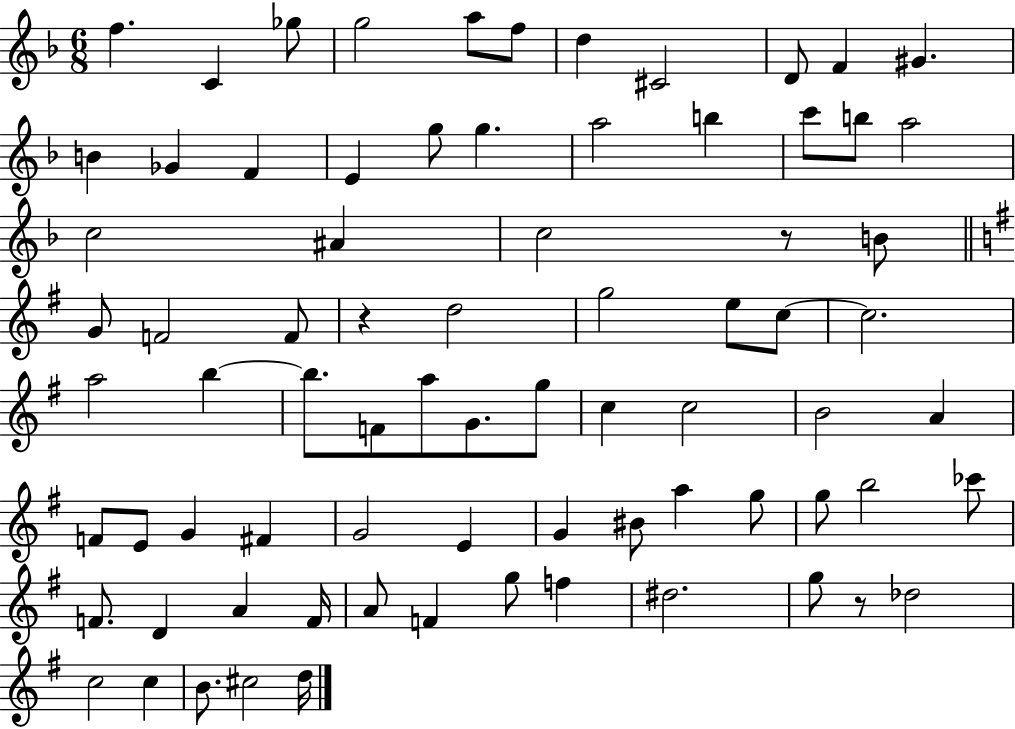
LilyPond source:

{
  \clef treble
  \numericTimeSignature
  \time 6/8
  \key f \major
  f''4. c'4 ges''8 | g''2 a''8 f''8 | d''4 cis'2 | d'8 f'4 gis'4. | \break b'4 ges'4 f'4 | e'4 g''8 g''4. | a''2 b''4 | c'''8 b''8 a''2 | \break c''2 ais'4 | c''2 r8 b'8 | \bar "||" \break \key e \minor g'8 f'2 f'8 | r4 d''2 | g''2 e''8 c''8~ | c''2. | \break a''2 b''4~ | b''8. f'8 a''8 g'8. g''8 | c''4 c''2 | b'2 a'4 | \break f'8 e'8 g'4 fis'4 | g'2 e'4 | g'4 bis'8 a''4 g''8 | g''8 b''2 ces'''8 | \break f'8. d'4 a'4 f'16 | a'8 f'4 g''8 f''4 | dis''2. | g''8 r8 des''2 | \break c''2 c''4 | b'8. cis''2 d''16 | \bar "|."
}